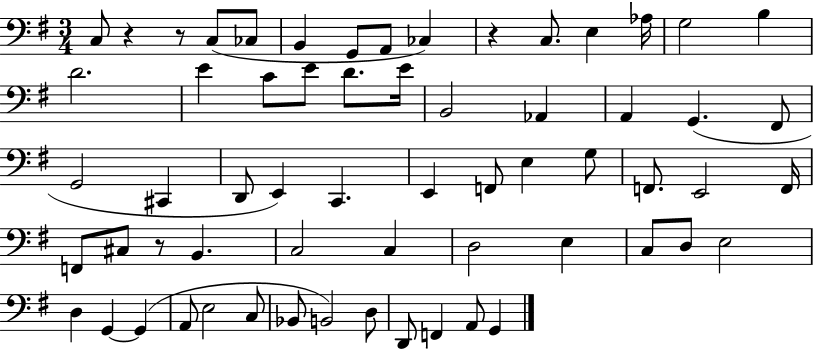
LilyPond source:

{
  \clef bass
  \numericTimeSignature
  \time 3/4
  \key g \major
  c8 r4 r8 c8( ces8 | b,4 g,8 a,8 ces4) | r4 c8. e4 aes16 | g2 b4 | \break d'2. | e'4 c'8 e'8 d'8. e'16 | b,2 aes,4 | a,4 g,4.( fis,8 | \break g,2 cis,4 | d,8 e,4) c,4. | e,4 f,8 e4 g8 | f,8. e,2 f,16 | \break f,8 cis8 r8 b,4. | c2 c4 | d2 e4 | c8 d8 e2 | \break d4 g,4~ g,4( | a,8 e2 c8 | bes,8 b,2) d8 | d,8 f,4 a,8 g,4 | \break \bar "|."
}